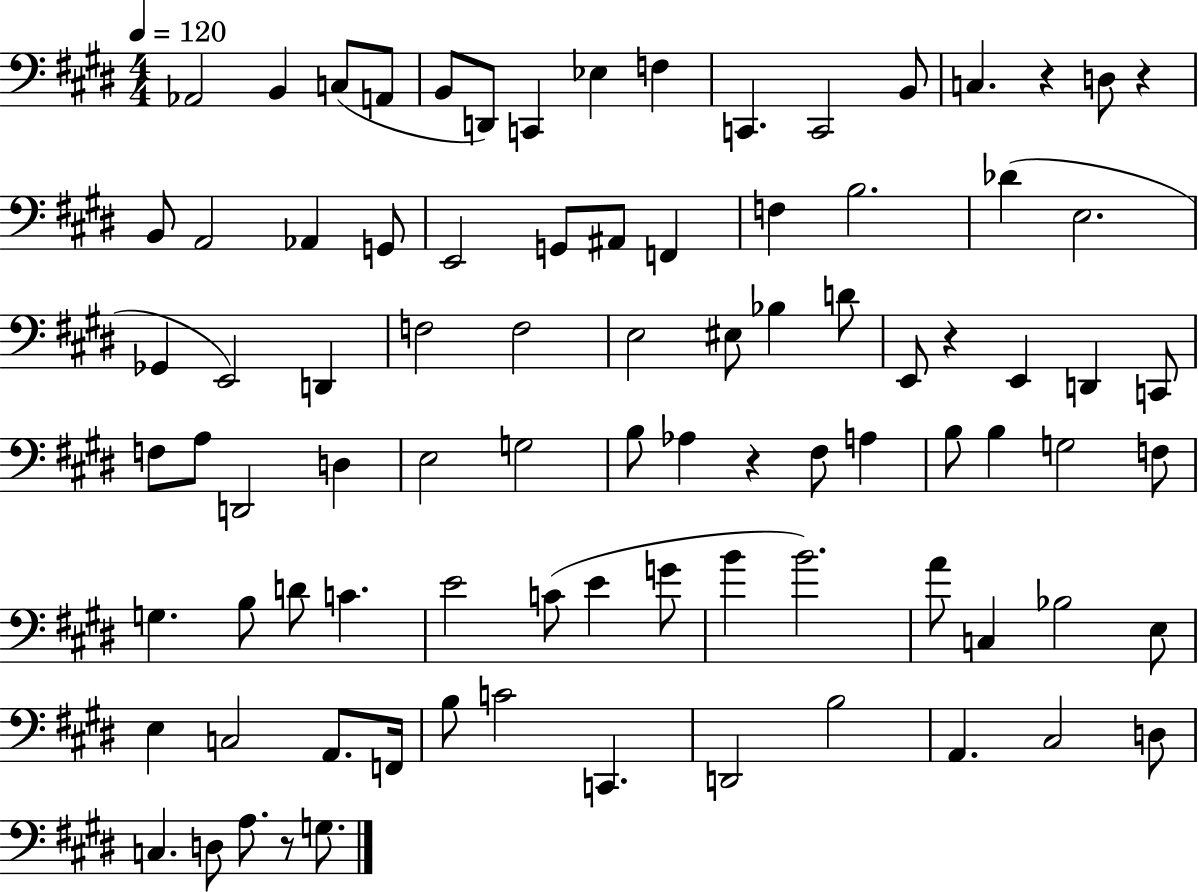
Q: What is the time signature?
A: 4/4